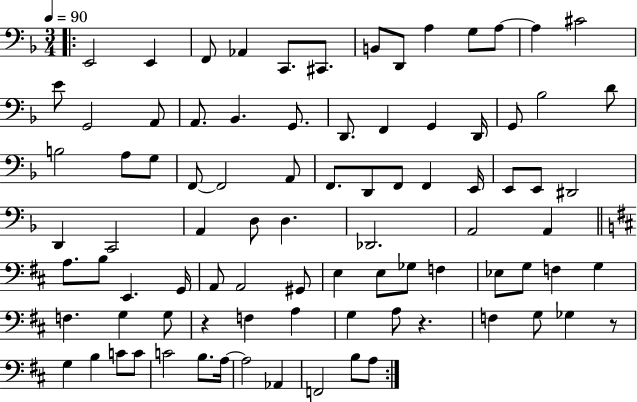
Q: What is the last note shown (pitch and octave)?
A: A3